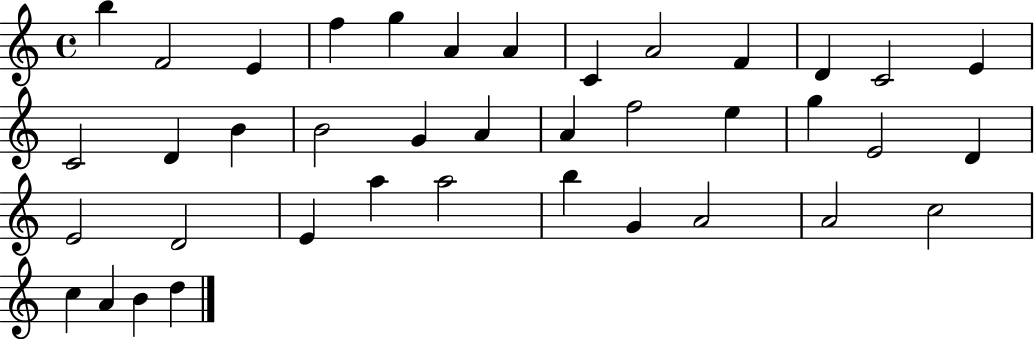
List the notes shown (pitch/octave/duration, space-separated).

B5/q F4/h E4/q F5/q G5/q A4/q A4/q C4/q A4/h F4/q D4/q C4/h E4/q C4/h D4/q B4/q B4/h G4/q A4/q A4/q F5/h E5/q G5/q E4/h D4/q E4/h D4/h E4/q A5/q A5/h B5/q G4/q A4/h A4/h C5/h C5/q A4/q B4/q D5/q